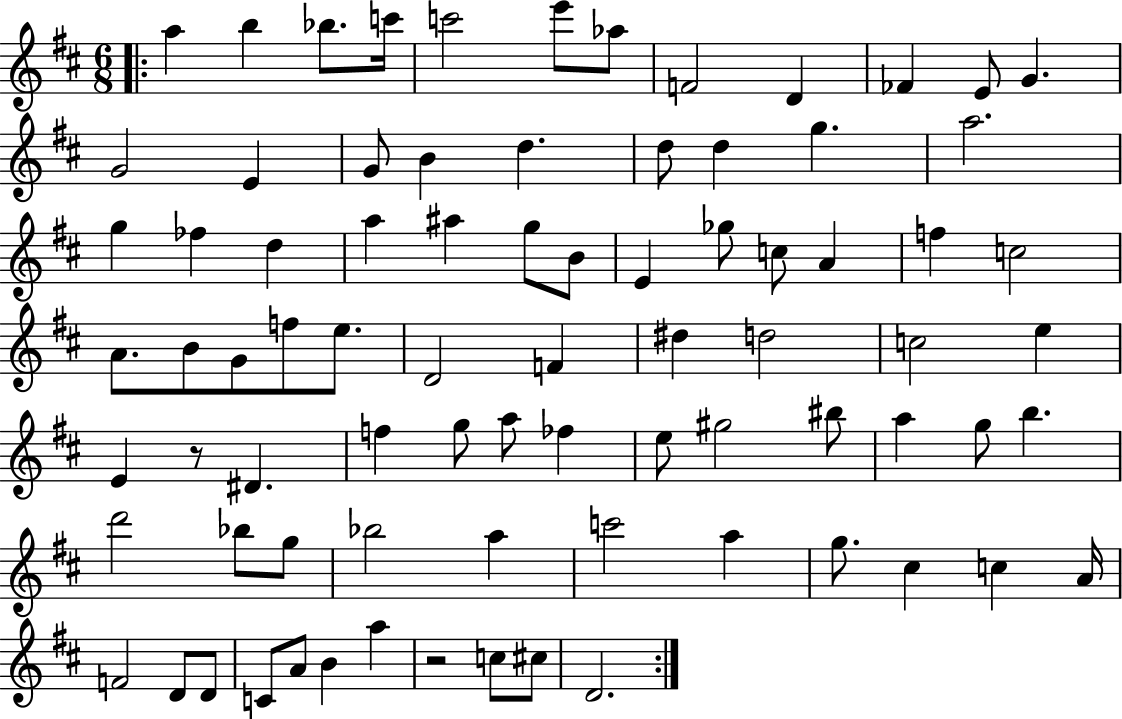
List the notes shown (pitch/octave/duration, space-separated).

A5/q B5/q Bb5/e. C6/s C6/h E6/e Ab5/e F4/h D4/q Fb4/q E4/e G4/q. G4/h E4/q G4/e B4/q D5/q. D5/e D5/q G5/q. A5/h. G5/q Fb5/q D5/q A5/q A#5/q G5/e B4/e E4/q Gb5/e C5/e A4/q F5/q C5/h A4/e. B4/e G4/e F5/e E5/e. D4/h F4/q D#5/q D5/h C5/h E5/q E4/q R/e D#4/q. F5/q G5/e A5/e Fb5/q E5/e G#5/h B#5/e A5/q G5/e B5/q. D6/h Bb5/e G5/e Bb5/h A5/q C6/h A5/q G5/e. C#5/q C5/q A4/s F4/h D4/e D4/e C4/e A4/e B4/q A5/q R/h C5/e C#5/e D4/h.